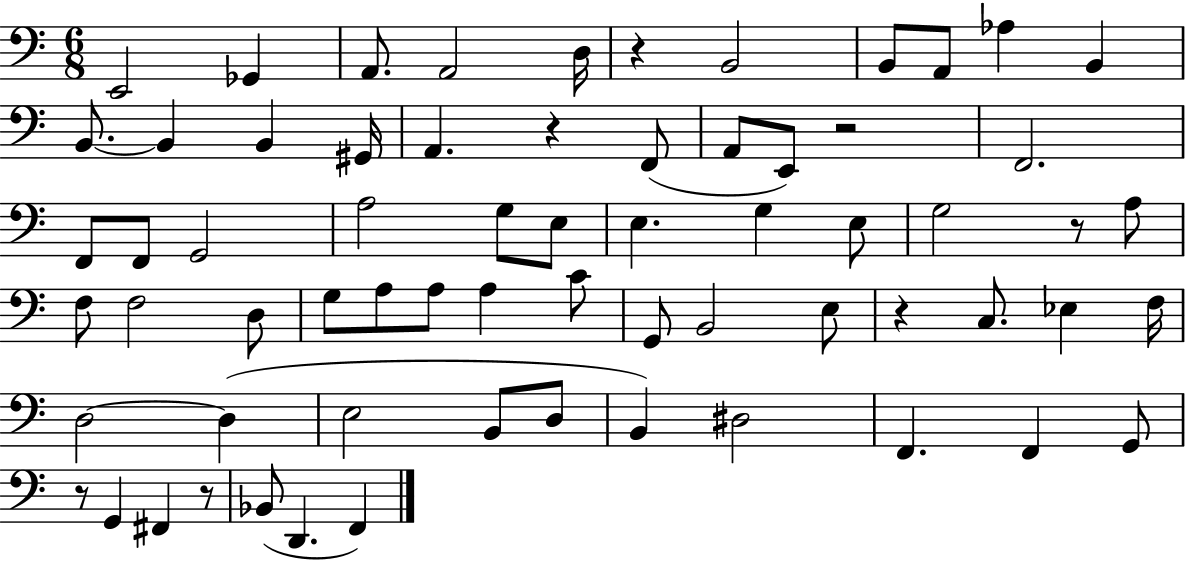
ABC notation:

X:1
T:
M:6/8
L:1/8
K:C clef=bass
E,,4 _G,,2 | A,,3/2 A,,4 D,/2 | z2 B,,4 | B,, A,, _A,2 B,,2 |
B,,3/2- B,,2 B,,2 ^G,,/2 | A,,3 z2 (F,, | A,, E,,) z4 | F,,6 |
F,, F,, G,,4 | A,4 G, E, | E,3 G,2 E, | G,4 z A, |
F, F,4 D, | G, A, A, A,2 C | G,, B,,4 E, | z2 C,3/2 _E,2 F,/2 |
D,4- (D,2 | E,4 B,, D, | B,,2) ^D,4 | F,,3 F,,2 G,, |
z G,,2 ^F,,2 z | (_B,, D,,3 F,,2) |]